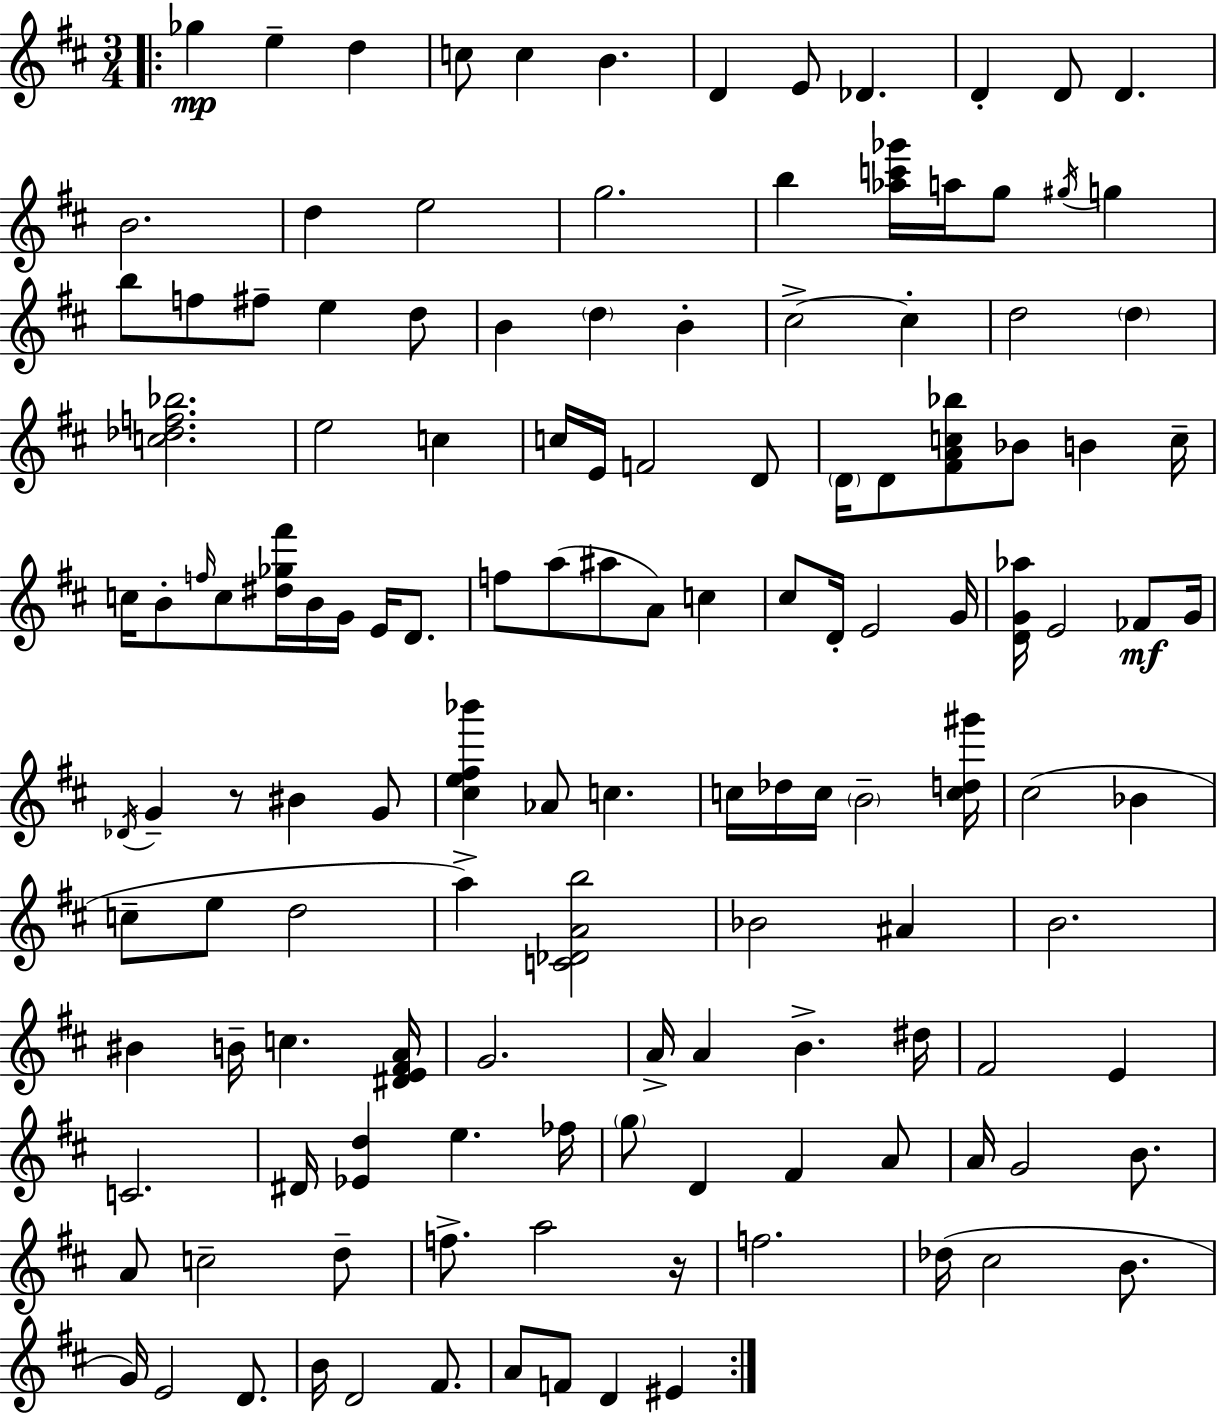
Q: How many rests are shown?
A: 2